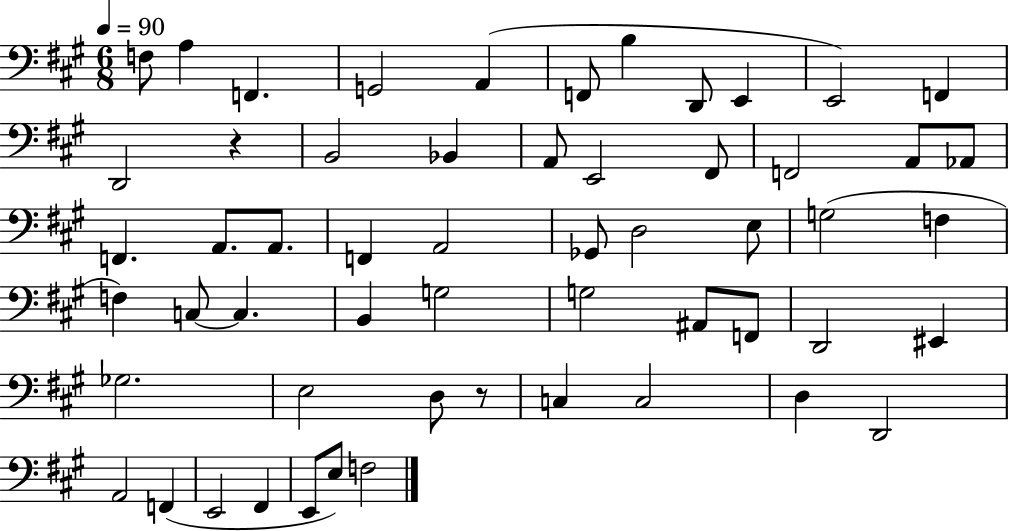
X:1
T:
M:6/8
L:1/8
Q:1/4=90
K:A clef=bass
=F, A,2 =F,,3 | =G,,4 (A,,2 | =F,, B,2 D,, E,,2 | E,,4) =F,,2 |
D,,4 z2 | B,,4 _B,,2 | A,, E,,4 F,, | =F,,4 A,, _A,, |
=F,,3 A,,3/2 A,,3/2 | =F,,2 A,,4 | _G,, D,4 E, | (=G,4 =F,2 |
=F,2) =C,- =C,3 | B,,2 =G,4 | =G,4 ^A,, =F,, | D,,4 ^E,,2 |
_G,6 | E,4 D, z | =C,2 =C,4 | D,2 D,,4 |
A,,4 (=F,,2 | E,,4 F,,2 | E,, E,) =F,4 |]